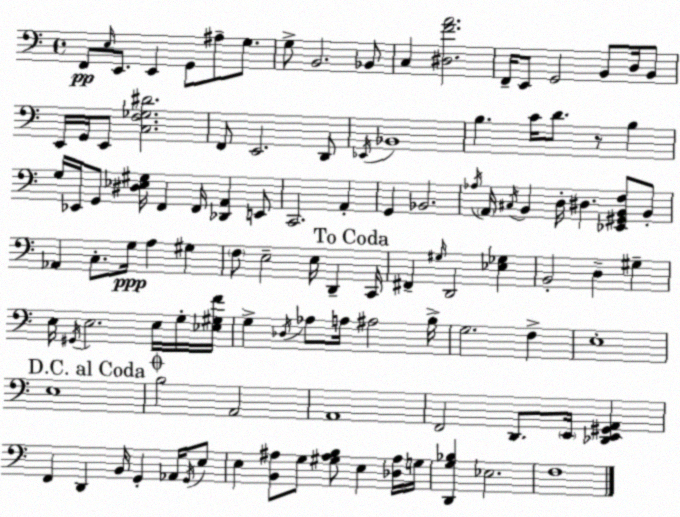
X:1
T:
M:C
L:1/8
K:Am clef=bass
!pp!F,, {E,/2} E,,3/2 E,,2 G,, !tenuto!^A, G,3/2 | !accent!G, B,,6 _B,, | C,2 [^D,FA]6 | !tenuto!F,,/2 E,, G,,4 B,, D,/2 B,, |
E,,/2 G,,/2 E,, [C,F,_G,^D]6 | F,, E,,6 D,, | {/_E,,/2} _B,,8 | B,3 C/2 D3/2 z B,2 |
G,/2 _E,,/2 G,, [^D,_E,^G,]/2 F,,2 F,,/2 [_D,,A,,]2 =E,, | C,,6 .A,,2 | G,,2 _B,,6 | {/_A,/2} =A,,/2 {/^C,/2} B,,2 .D,/2 ^D,3 [_E,,^G,,B,,F,] .B,, |
_A,,2 .C,3/2 !ppp!G,/2 =A,2 ^G,2 | F, !tenuto!E,4 E,/2 !tenuto!D,,2 C,,/2 "^To Coda"| !tenuto!^F,,2 {^G,/2} D,,4 [_E,_G,]2 | .B,,4 !tenuto!D,2 !tenuto!^G,2 |
E,/2 {/^G,,/2} E,6 E,/2 .=G,/2 [_E,^G,F]/2 | !accent!G,2 {/_D,/2} _A, =A,/2 ^A,4 !accent!B,/2 | G,6 !accent!F,2 | .E,8 |
E,8 "^D.C. al Coda"| !coda!B,4 A,,4 | A,,8 | F,,4 D,,3/2 E,,/2 [_D,,E,,^G,,A,,]2 |
F,,2 D,,2 B,,/2 .G,,2 _A,,/2 {/G,,/2} E, | E,2 [B,,^A,] G, [^G,^A,B,] E,2 [_D,^A,]/2 =G,/2 | [D,,G,_B,]2 _E,6 | F,8 |]